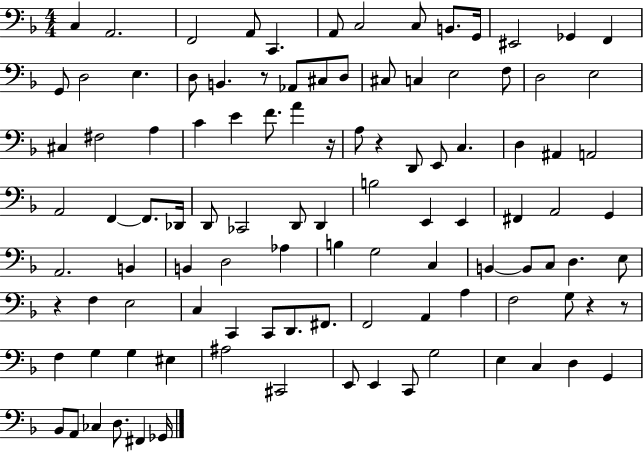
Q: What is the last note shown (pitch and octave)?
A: Gb2